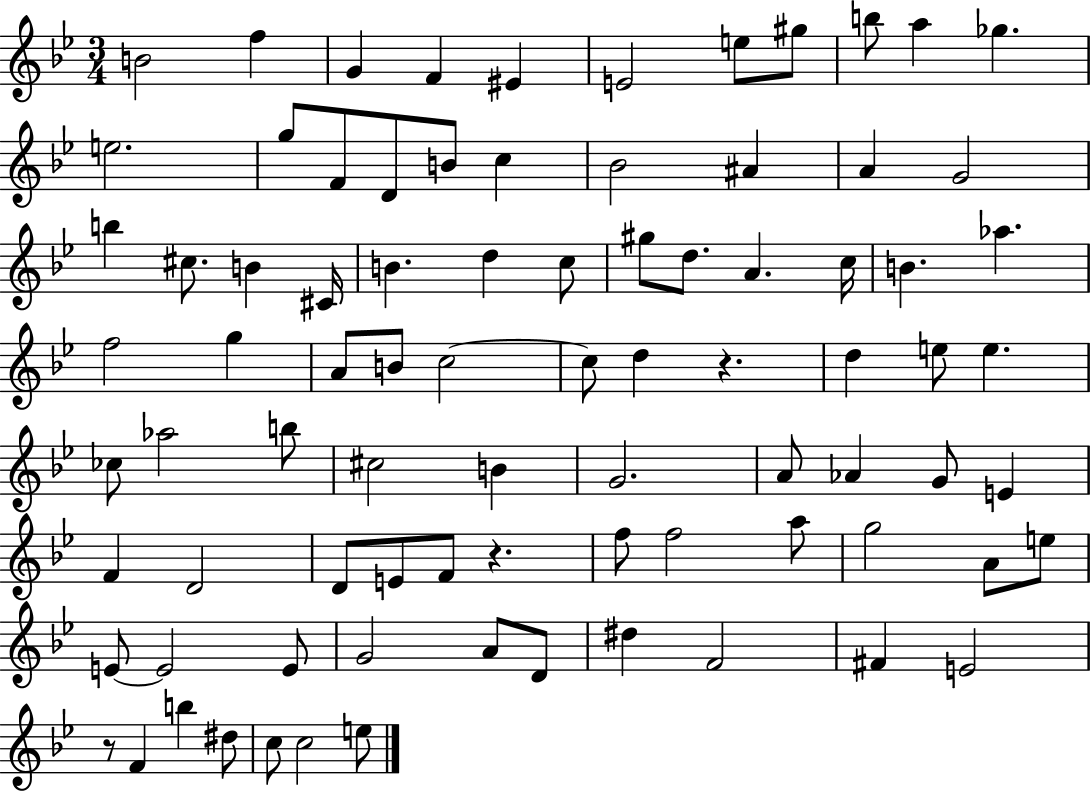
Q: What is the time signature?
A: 3/4